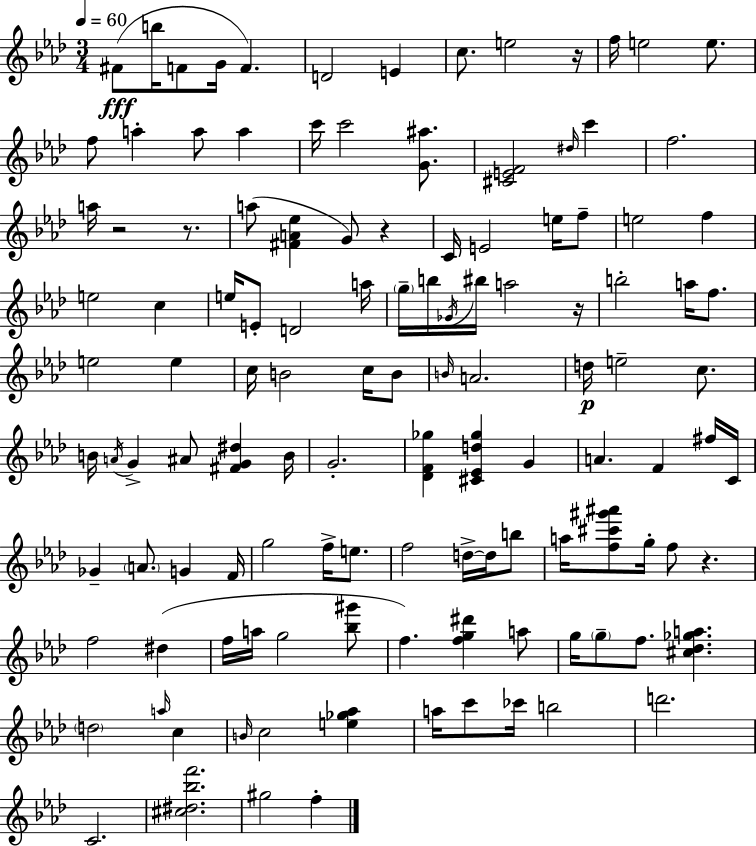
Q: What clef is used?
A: treble